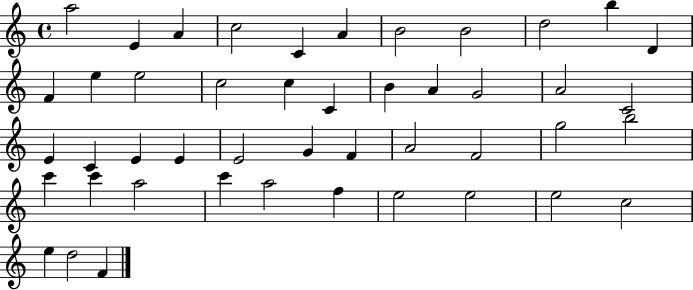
X:1
T:
M:C
L:1/8
K:C
a4 E2 A2 | c4 C2 A2 | B4 B4 | d4 b2 D2 |
F2 e2 e4 | c4 c2 C2 | B2 A2 G4 | A4 C4 |
E2 C2 E2 E2 | E4 G2 F2 | A4 F4 | g4 b4 |
c'2 c'2 a4 | c'2 a4 f2 | e4 e4 | e4 c4 |
e2 d4 F2 |]